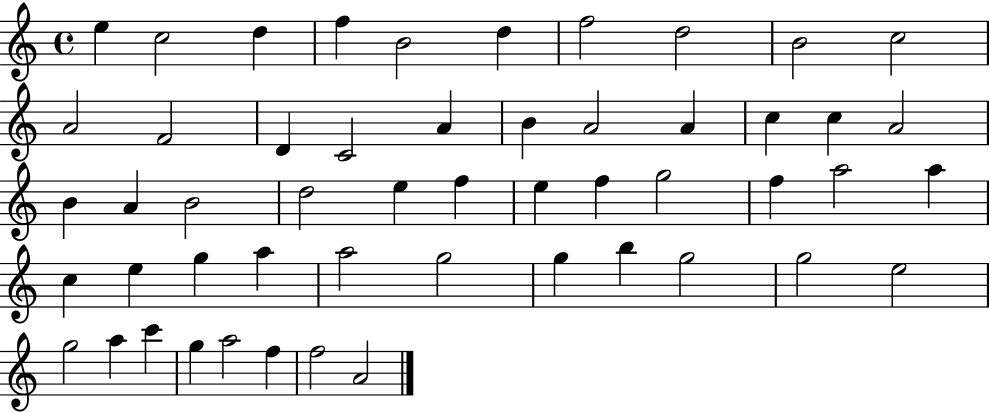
E5/q C5/h D5/q F5/q B4/h D5/q F5/h D5/h B4/h C5/h A4/h F4/h D4/q C4/h A4/q B4/q A4/h A4/q C5/q C5/q A4/h B4/q A4/q B4/h D5/h E5/q F5/q E5/q F5/q G5/h F5/q A5/h A5/q C5/q E5/q G5/q A5/q A5/h G5/h G5/q B5/q G5/h G5/h E5/h G5/h A5/q C6/q G5/q A5/h F5/q F5/h A4/h